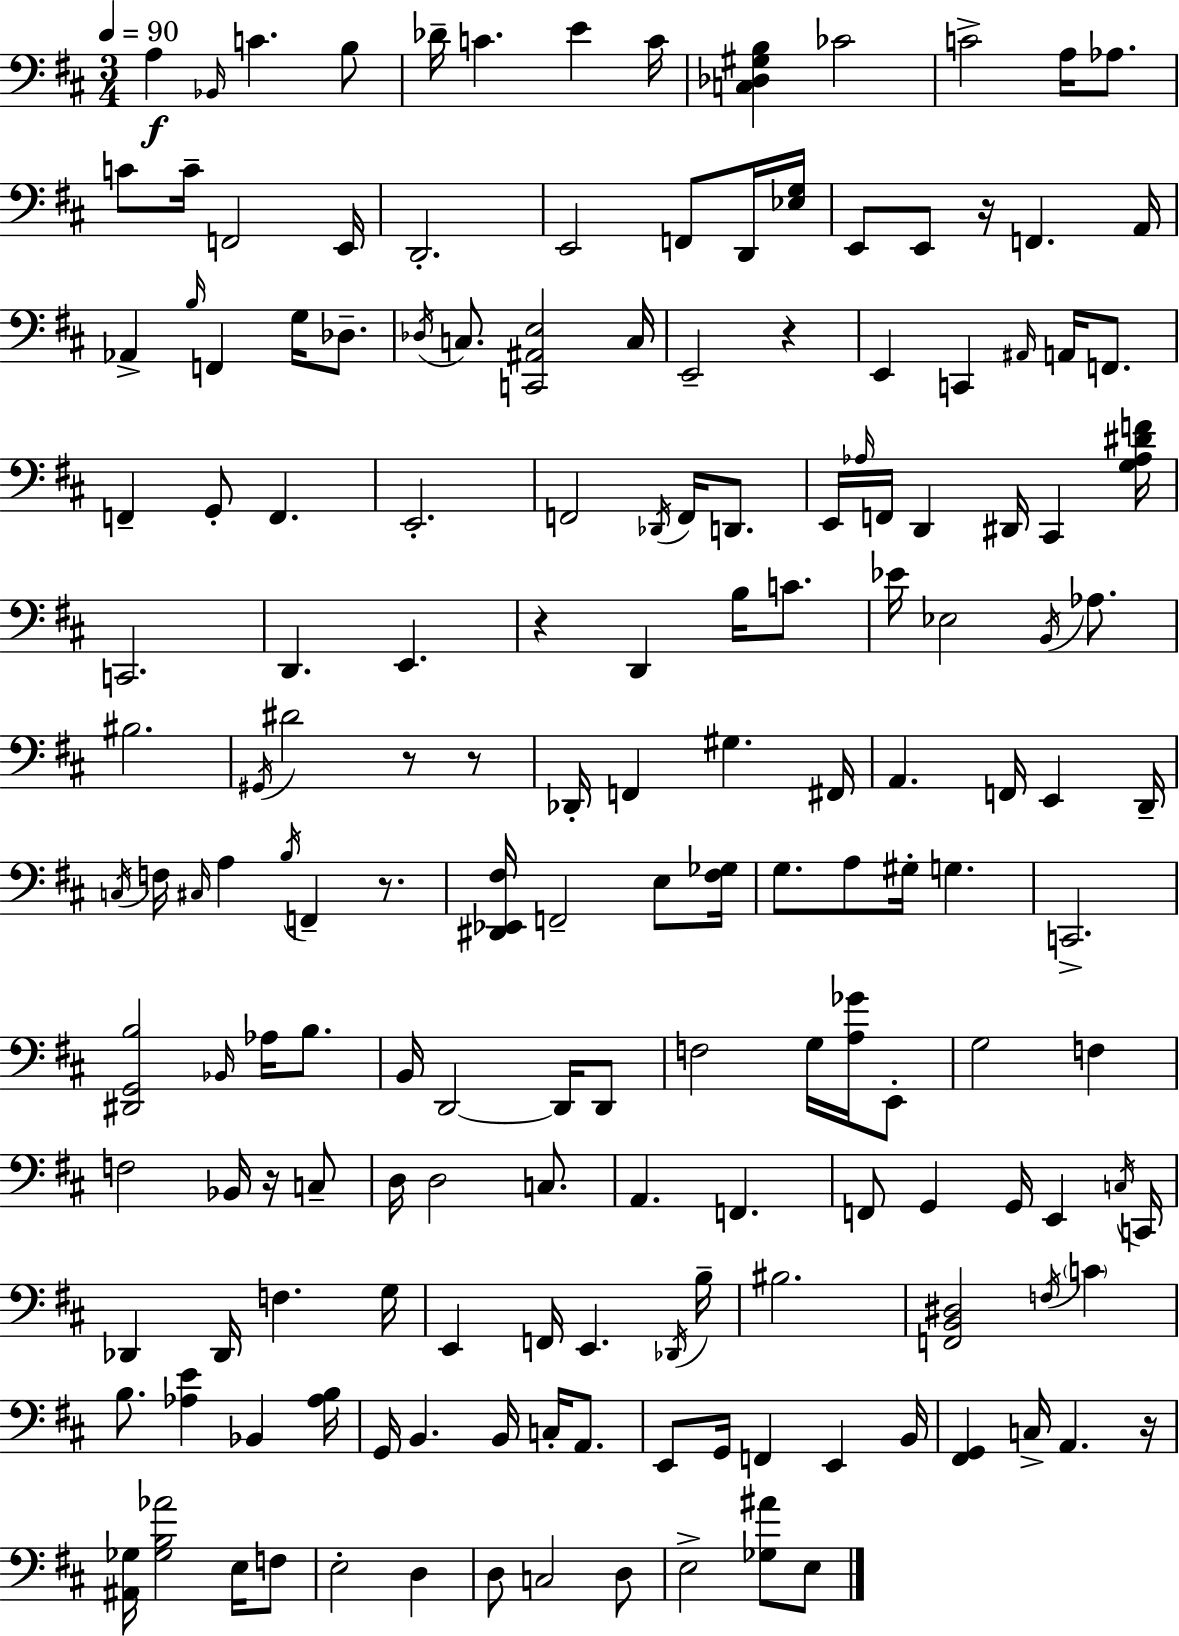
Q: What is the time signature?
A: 3/4